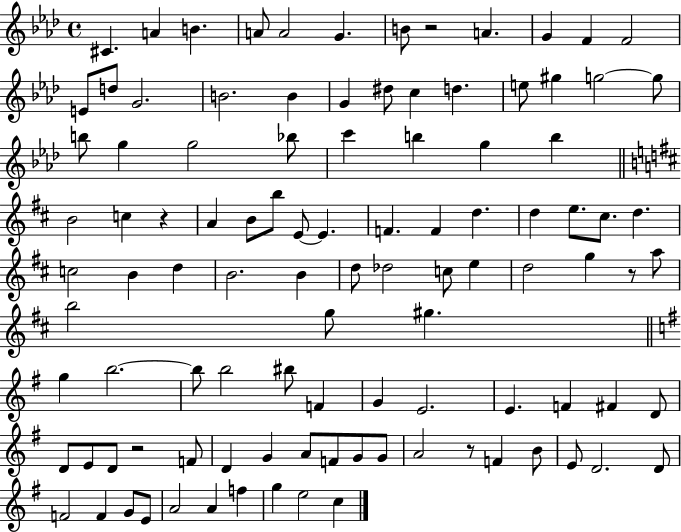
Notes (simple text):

C#4/q. A4/q B4/q. A4/e A4/h G4/q. B4/e R/h A4/q. G4/q F4/q F4/h E4/e D5/e G4/h. B4/h. B4/q G4/q D#5/e C5/q D5/q. E5/e G#5/q G5/h G5/e B5/e G5/q G5/h Bb5/e C6/q B5/q G5/q B5/q B4/h C5/q R/q A4/q B4/e B5/e E4/e E4/q. F4/q. F4/q D5/q. D5/q E5/e. C#5/e. D5/q. C5/h B4/q D5/q B4/h. B4/q D5/e Db5/h C5/e E5/q D5/h G5/q R/e A5/e B5/h G5/e G#5/q. G5/q B5/h. B5/e B5/h B#5/e F4/q G4/q E4/h. E4/q. F4/q F#4/q D4/e D4/e E4/e D4/e R/h F4/e D4/q G4/q A4/e F4/e G4/e G4/e A4/h R/e F4/q B4/e E4/e D4/h. D4/e F4/h F4/q G4/e E4/e A4/h A4/q F5/q G5/q E5/h C5/q